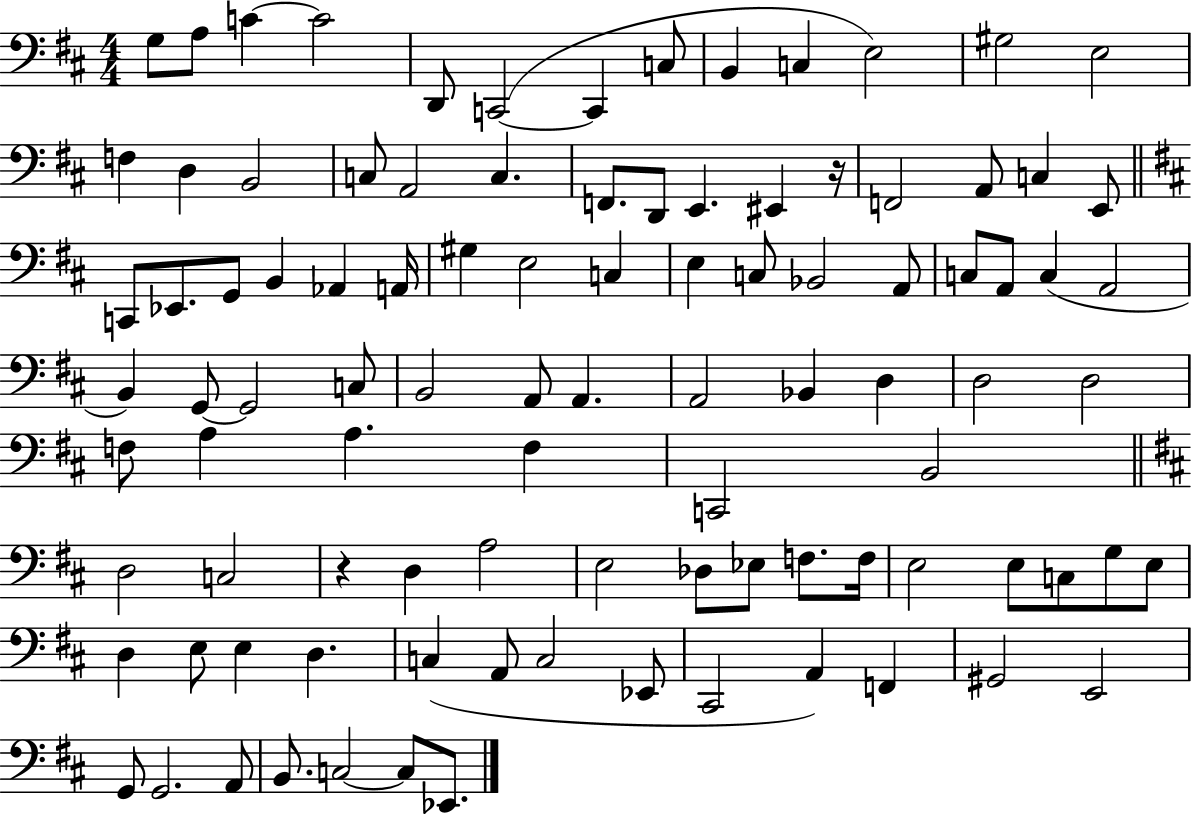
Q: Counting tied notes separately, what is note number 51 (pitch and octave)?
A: A2